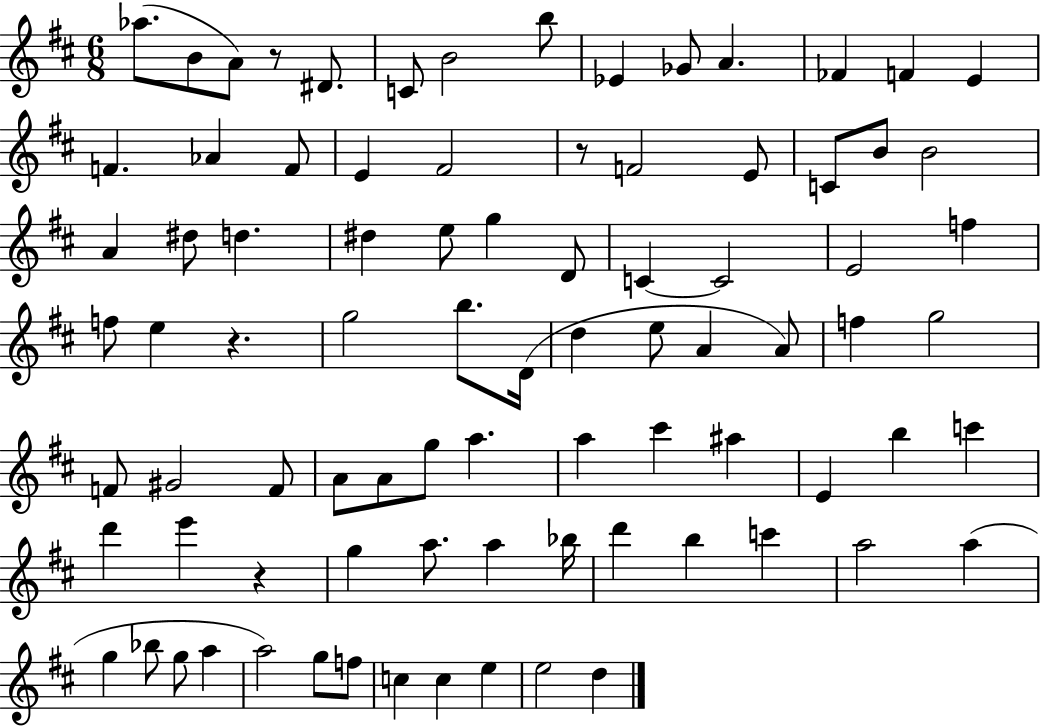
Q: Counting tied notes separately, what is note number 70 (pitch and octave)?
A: G5